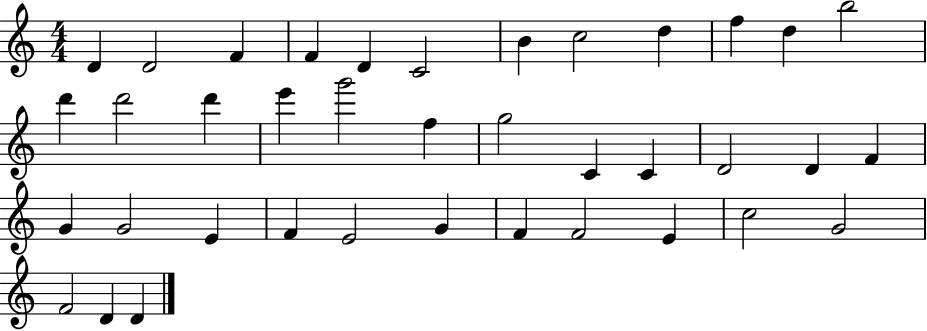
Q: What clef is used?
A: treble